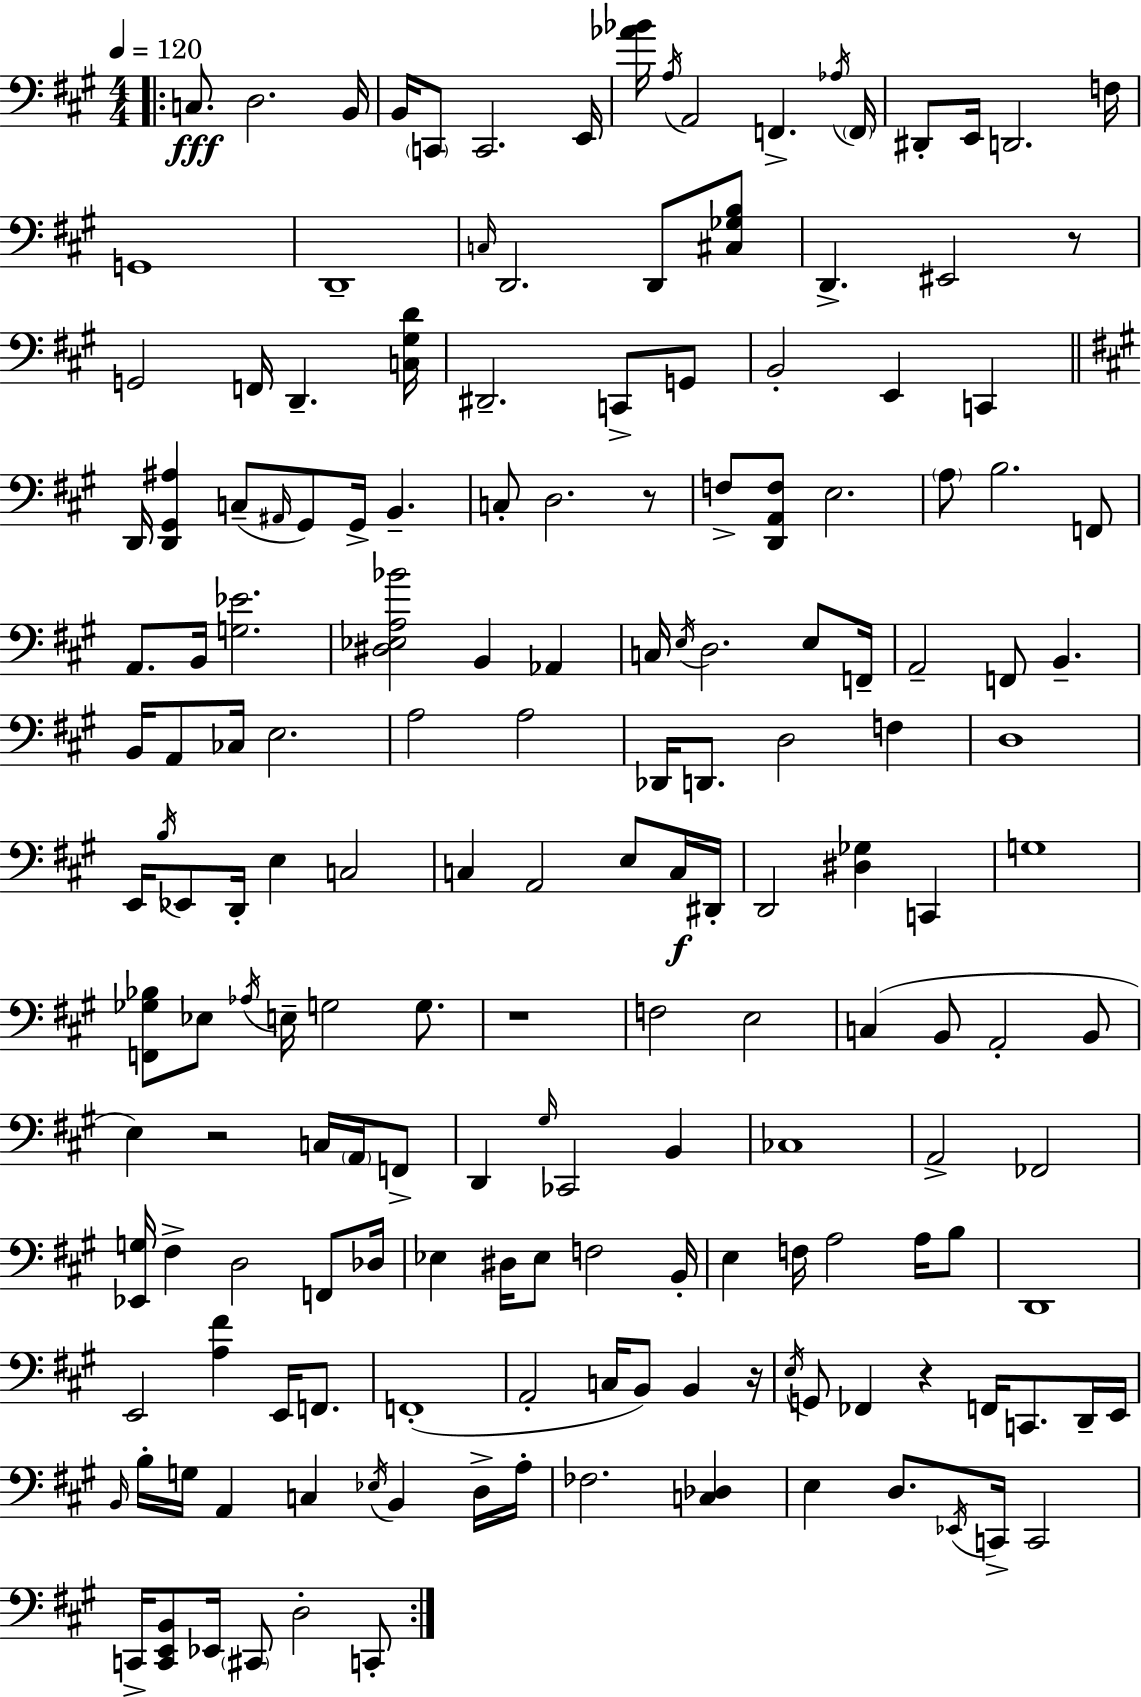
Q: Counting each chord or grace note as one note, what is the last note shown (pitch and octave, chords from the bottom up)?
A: C2